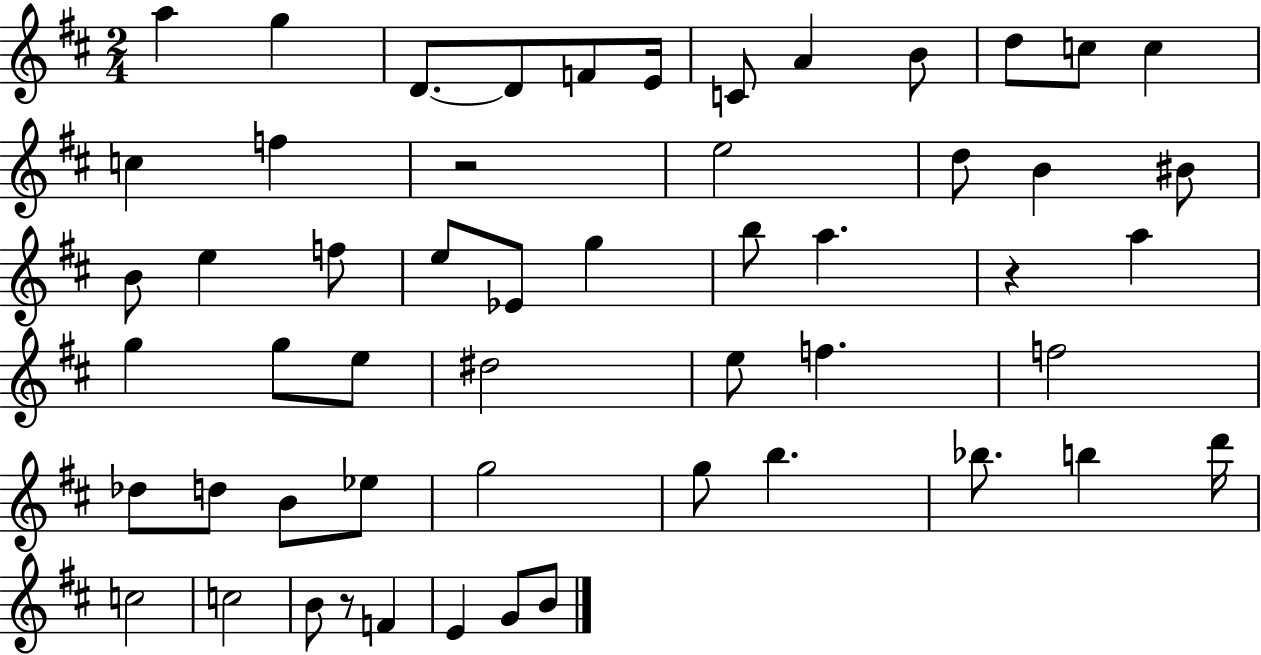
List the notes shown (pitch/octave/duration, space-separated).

A5/q G5/q D4/e. D4/e F4/e E4/s C4/e A4/q B4/e D5/e C5/e C5/q C5/q F5/q R/h E5/h D5/e B4/q B#4/e B4/e E5/q F5/e E5/e Eb4/e G5/q B5/e A5/q. R/q A5/q G5/q G5/e E5/e D#5/h E5/e F5/q. F5/h Db5/e D5/e B4/e Eb5/e G5/h G5/e B5/q. Bb5/e. B5/q D6/s C5/h C5/h B4/e R/e F4/q E4/q G4/e B4/e